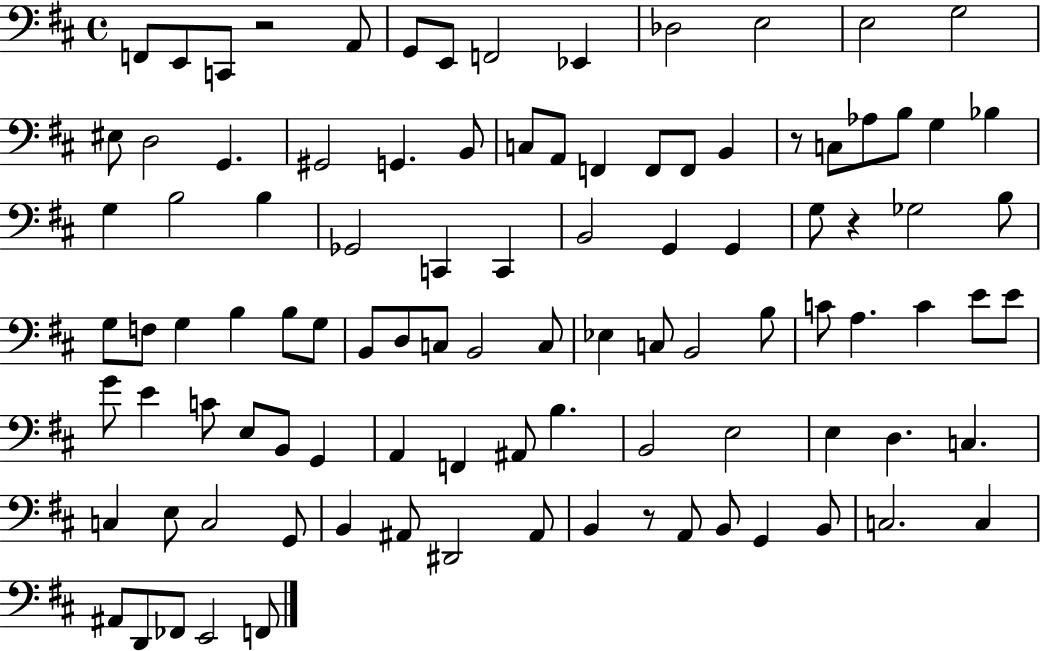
{
  \clef bass
  \time 4/4
  \defaultTimeSignature
  \key d \major
  f,8 e,8 c,8 r2 a,8 | g,8 e,8 f,2 ees,4 | des2 e2 | e2 g2 | \break eis8 d2 g,4. | gis,2 g,4. b,8 | c8 a,8 f,4 f,8 f,8 b,4 | r8 c8 aes8 b8 g4 bes4 | \break g4 b2 b4 | ges,2 c,4 c,4 | b,2 g,4 g,4 | g8 r4 ges2 b8 | \break g8 f8 g4 b4 b8 g8 | b,8 d8 c8 b,2 c8 | ees4 c8 b,2 b8 | c'8 a4. c'4 e'8 e'8 | \break g'8 e'4 c'8 e8 b,8 g,4 | a,4 f,4 ais,8 b4. | b,2 e2 | e4 d4. c4. | \break c4 e8 c2 g,8 | b,4 ais,8 dis,2 ais,8 | b,4 r8 a,8 b,8 g,4 b,8 | c2. c4 | \break ais,8 d,8 fes,8 e,2 f,8 | \bar "|."
}